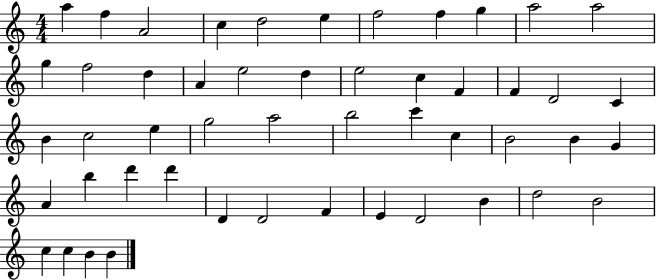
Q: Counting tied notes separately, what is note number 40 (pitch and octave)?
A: D4